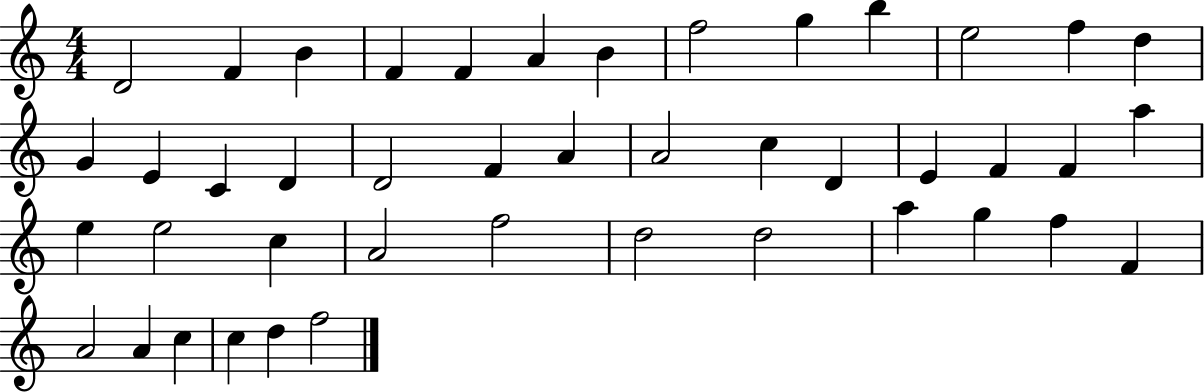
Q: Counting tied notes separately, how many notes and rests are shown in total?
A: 44